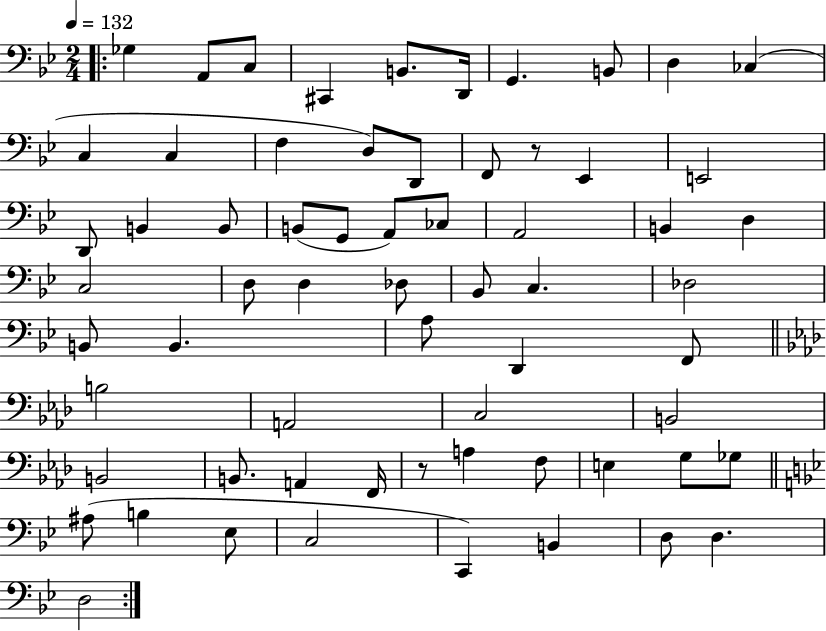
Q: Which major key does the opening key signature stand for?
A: Bb major